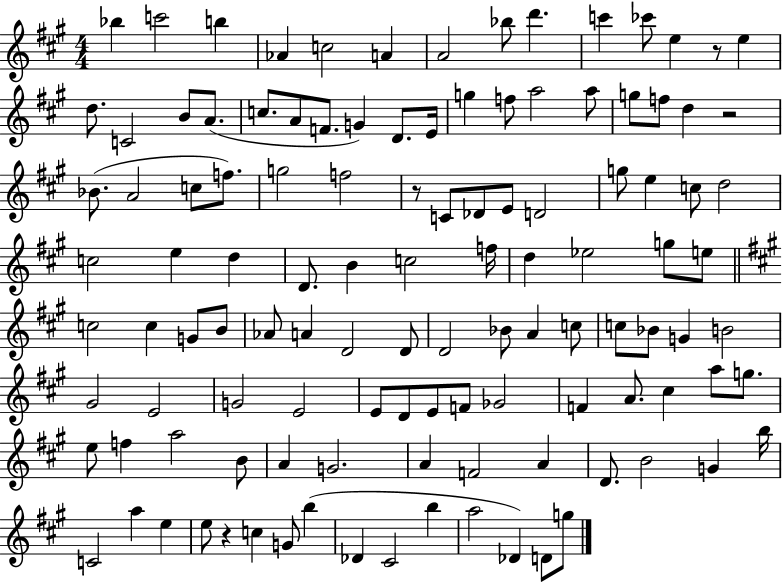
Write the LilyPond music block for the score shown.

{
  \clef treble
  \numericTimeSignature
  \time 4/4
  \key a \major
  bes''4 c'''2 b''4 | aes'4 c''2 a'4 | a'2 bes''8 d'''4. | c'''4 ces'''8 e''4 r8 e''4 | \break d''8. c'2 b'8 a'8.( | c''8. a'8 f'8. g'4) d'8. e'16 | g''4 f''8 a''2 a''8 | g''8 f''8 d''4 r2 | \break bes'8.( a'2 c''8 f''8.) | g''2 f''2 | r8 c'8 des'8 e'8 d'2 | g''8 e''4 c''8 d''2 | \break c''2 e''4 d''4 | d'8. b'4 c''2 f''16 | d''4 ees''2 g''8 e''8 | \bar "||" \break \key a \major c''2 c''4 g'8 b'8 | aes'8 a'4 d'2 d'8 | d'2 bes'8 a'4 c''8 | c''8 bes'8 g'4 b'2 | \break gis'2 e'2 | g'2 e'2 | e'8 d'8 e'8 f'8 ges'2 | f'4 a'8. cis''4 a''8 g''8. | \break e''8 f''4 a''2 b'8 | a'4 g'2. | a'4 f'2 a'4 | d'8. b'2 g'4 b''16 | \break c'2 a''4 e''4 | e''8 r4 c''4 g'8 b''4( | des'4 cis'2 b''4 | a''2 des'4) d'8 g''8 | \break \bar "|."
}